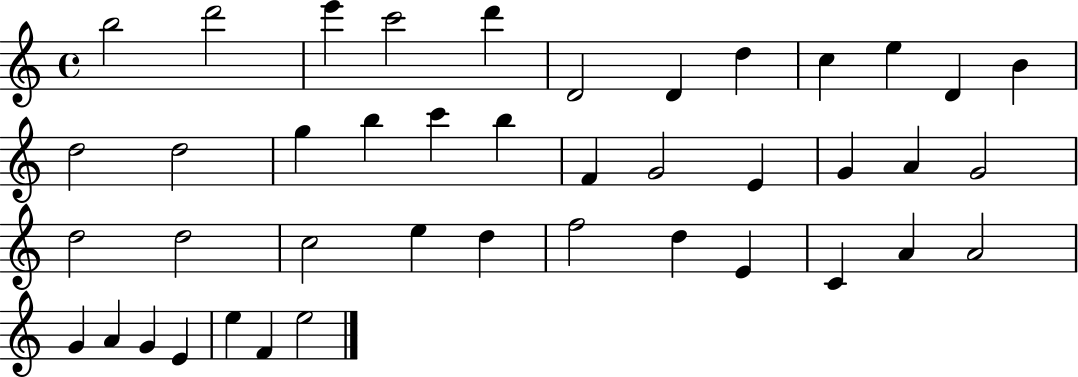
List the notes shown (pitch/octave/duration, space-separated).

B5/h D6/h E6/q C6/h D6/q D4/h D4/q D5/q C5/q E5/q D4/q B4/q D5/h D5/h G5/q B5/q C6/q B5/q F4/q G4/h E4/q G4/q A4/q G4/h D5/h D5/h C5/h E5/q D5/q F5/h D5/q E4/q C4/q A4/q A4/h G4/q A4/q G4/q E4/q E5/q F4/q E5/h